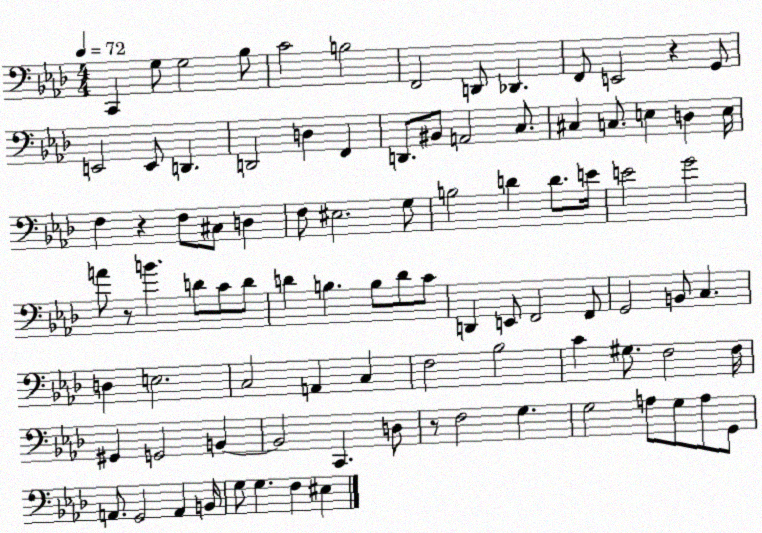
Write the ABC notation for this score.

X:1
T:
M:4/4
L:1/8
Q:1/4=72
K:Ab clef=bass
C,,2 G, G,4 B, | C4 =B,4 | F,,4 =D,, _D,,3 | F,, =E,,4 z2 G,, |
=E,,4 =E,, =D,,3 | =D,,4 =D,2 F,,2 | =D,,3/2 ^B,, =A,,4 C,3/2 | ^C,2 =C,3/2 =E,2 =D,2 =E,/2 |
F,2 z2 F, ^C, =D,2 | F, ^E,6 G, | =B,4 =D2 =D3/2 =E/2 | =E4 G4 |
=A z =B3 =D C =D | =D2 =B,3 =B, =D C | =D,,2 =E,, F,,4 F,, | G,,4 =B,, C,3 |
=D,2 =E,6 | C,4 =A,,2 C,2 | F,4 B,4 | C2 ^G,3/2 F,4 F,/2 |
^G,,2 =G,,4 =B,,2- | =B,,4 C,,3 =D, | z F,4 G,3 | G,4 =A, G, =A, G,, |
=A,,3/2 G,,4 =A,,2 =B,,/2 | G, G,3 F,2 ^E,2 |]